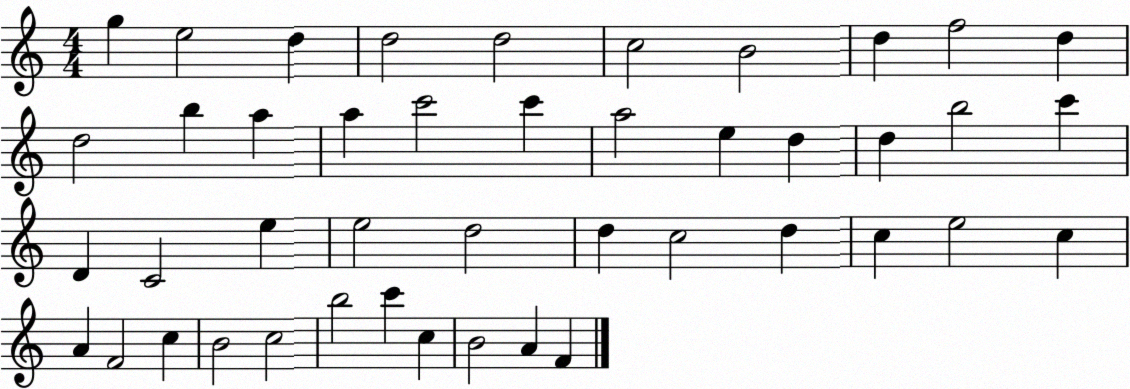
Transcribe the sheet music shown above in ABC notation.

X:1
T:
M:4/4
L:1/8
K:C
g2 e4 d2 | d4 d4 | c4 B4 | d2 f4 d2 |
d4 b2 a2 | a2 c'4 c'2 | a4 e2 d2 | d2 b4 c'2 |
D2 C4 e2 | e4 d4 | d2 c4 d2 | c2 e4 c2 |
A2 F4 c2 | B4 c4 | b4 c'2 c2 | B4 A2 F2 |]